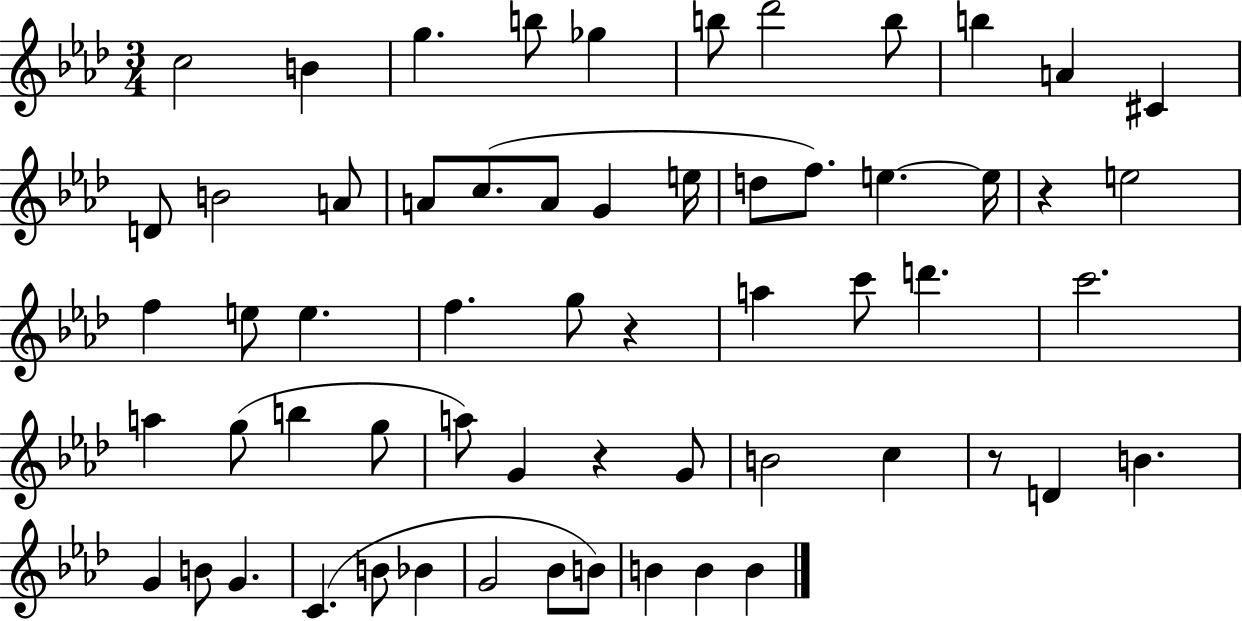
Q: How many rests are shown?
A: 4